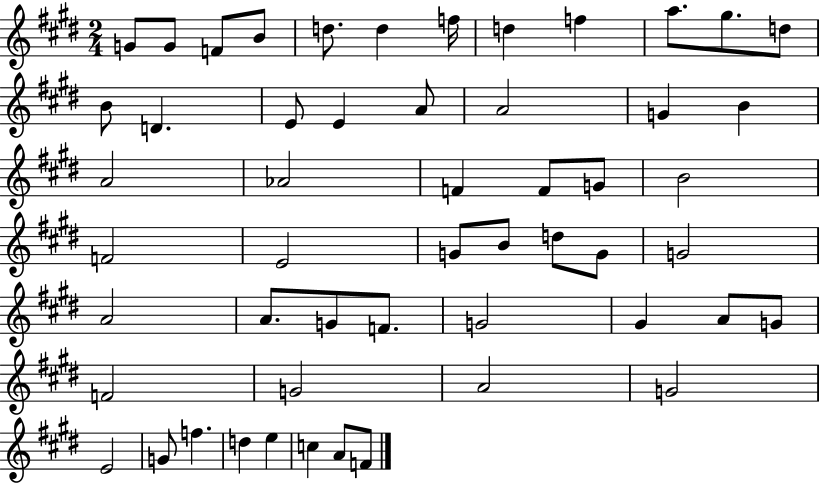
{
  \clef treble
  \numericTimeSignature
  \time 2/4
  \key e \major
  g'8 g'8 f'8 b'8 | d''8. d''4 f''16 | d''4 f''4 | a''8. gis''8. d''8 | \break b'8 d'4. | e'8 e'4 a'8 | a'2 | g'4 b'4 | \break a'2 | aes'2 | f'4 f'8 g'8 | b'2 | \break f'2 | e'2 | g'8 b'8 d''8 g'8 | g'2 | \break a'2 | a'8. g'8 f'8. | g'2 | gis'4 a'8 g'8 | \break f'2 | g'2 | a'2 | g'2 | \break e'2 | g'8 f''4. | d''4 e''4 | c''4 a'8 f'8 | \break \bar "|."
}